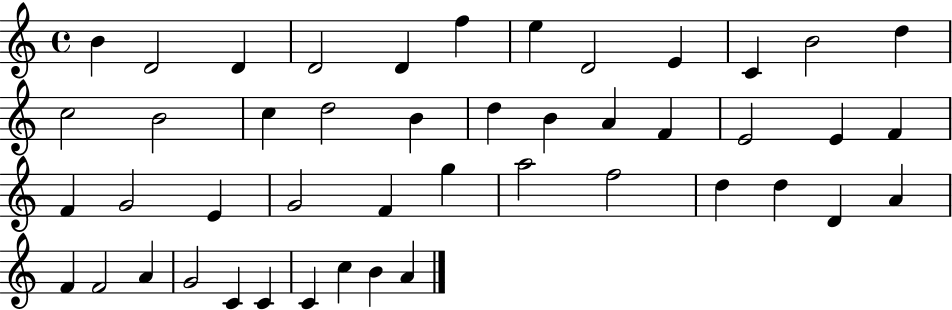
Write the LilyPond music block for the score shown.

{
  \clef treble
  \time 4/4
  \defaultTimeSignature
  \key c \major
  b'4 d'2 d'4 | d'2 d'4 f''4 | e''4 d'2 e'4 | c'4 b'2 d''4 | \break c''2 b'2 | c''4 d''2 b'4 | d''4 b'4 a'4 f'4 | e'2 e'4 f'4 | \break f'4 g'2 e'4 | g'2 f'4 g''4 | a''2 f''2 | d''4 d''4 d'4 a'4 | \break f'4 f'2 a'4 | g'2 c'4 c'4 | c'4 c''4 b'4 a'4 | \bar "|."
}